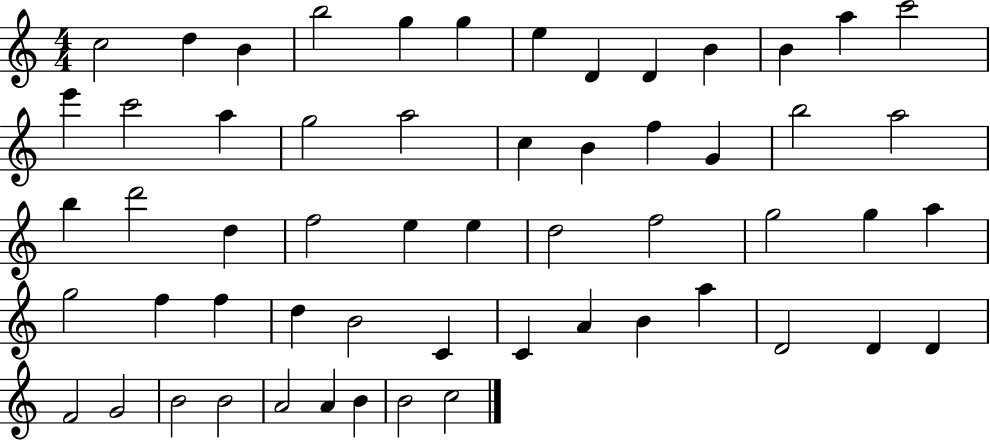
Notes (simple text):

C5/h D5/q B4/q B5/h G5/q G5/q E5/q D4/q D4/q B4/q B4/q A5/q C6/h E6/q C6/h A5/q G5/h A5/h C5/q B4/q F5/q G4/q B5/h A5/h B5/q D6/h D5/q F5/h E5/q E5/q D5/h F5/h G5/h G5/q A5/q G5/h F5/q F5/q D5/q B4/h C4/q C4/q A4/q B4/q A5/q D4/h D4/q D4/q F4/h G4/h B4/h B4/h A4/h A4/q B4/q B4/h C5/h